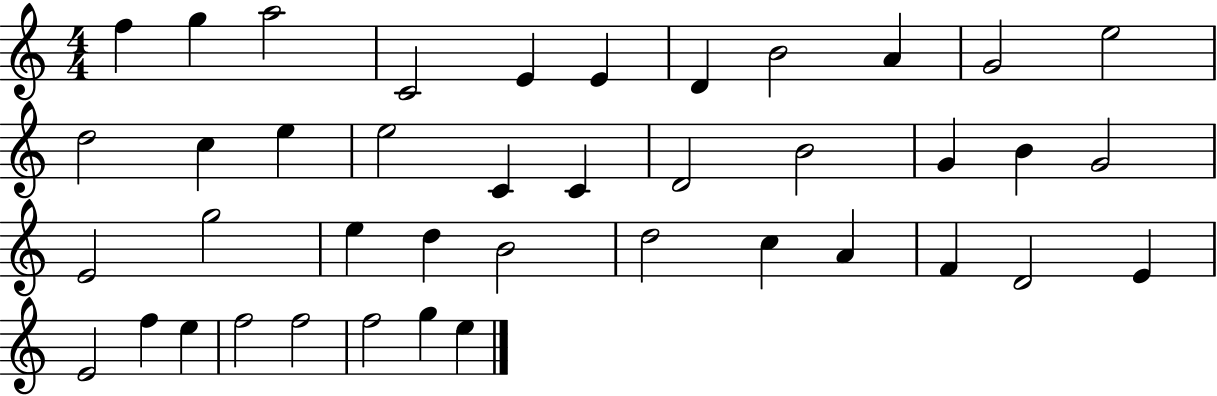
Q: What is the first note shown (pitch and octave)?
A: F5